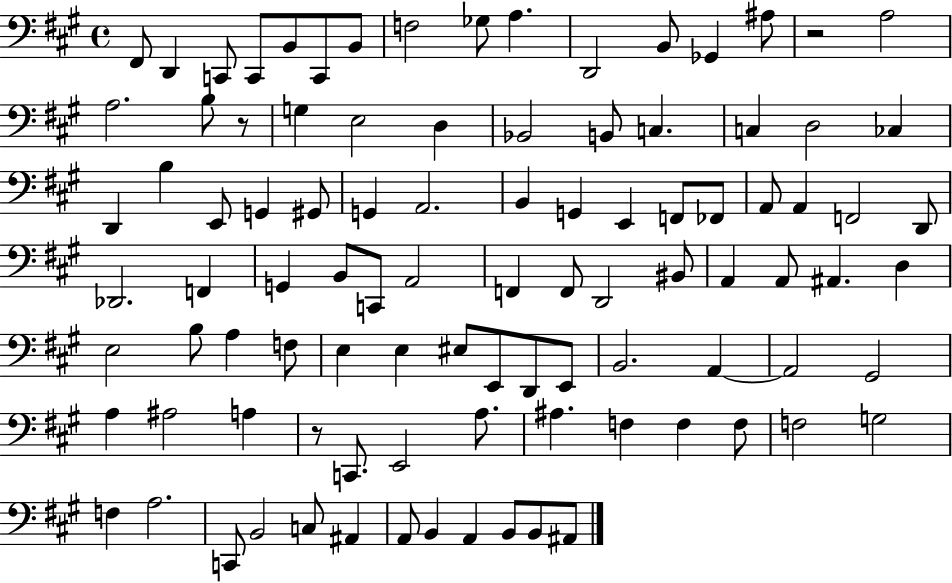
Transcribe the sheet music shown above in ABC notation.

X:1
T:
M:C
L:1/8
K:A clef=bass
F,, D,,2 =C,, =C,, B,, =C,, B,, | =F,4 _G, A,3 | D,,4 B,, _G,,2 ^A, | z4 A,4 |
A,6 B, z | =G,2 E,4 D,2 | _B,,4 =B,, =C,3 | =C,2 D,4 _C,2 |
D,,2 B,2 E,, =G,,2 ^G,, | =G,,2 A,,6 | B,,2 =G,,2 E,,2 =F,, _F,, | A,, A,,2 =F,,4 D,, |
_D,,6 =F,,2 | =G,,2 B,, =C,, A,,4 | =F,,2 =F,, D,,4 ^B,, | A,,2 A,, ^A,,3 D,2 |
E,4 B, A,2 =F, | E,2 E,2 ^E, =E,, D,, =E,, | B,,6 A,,2- | A,,4 G,,4 |
A,2 ^A,4 =A,2 | z =C,,3/2 E,,4 A,3/2 | ^A,3 =F,2 =F,2 =F, | =F,4 =G,4 |
=F,2 A,6 | =C,, B,,4 =C, ^A,,2 | A,, B,,2 A,,2 B,, B,, ^A,, |]